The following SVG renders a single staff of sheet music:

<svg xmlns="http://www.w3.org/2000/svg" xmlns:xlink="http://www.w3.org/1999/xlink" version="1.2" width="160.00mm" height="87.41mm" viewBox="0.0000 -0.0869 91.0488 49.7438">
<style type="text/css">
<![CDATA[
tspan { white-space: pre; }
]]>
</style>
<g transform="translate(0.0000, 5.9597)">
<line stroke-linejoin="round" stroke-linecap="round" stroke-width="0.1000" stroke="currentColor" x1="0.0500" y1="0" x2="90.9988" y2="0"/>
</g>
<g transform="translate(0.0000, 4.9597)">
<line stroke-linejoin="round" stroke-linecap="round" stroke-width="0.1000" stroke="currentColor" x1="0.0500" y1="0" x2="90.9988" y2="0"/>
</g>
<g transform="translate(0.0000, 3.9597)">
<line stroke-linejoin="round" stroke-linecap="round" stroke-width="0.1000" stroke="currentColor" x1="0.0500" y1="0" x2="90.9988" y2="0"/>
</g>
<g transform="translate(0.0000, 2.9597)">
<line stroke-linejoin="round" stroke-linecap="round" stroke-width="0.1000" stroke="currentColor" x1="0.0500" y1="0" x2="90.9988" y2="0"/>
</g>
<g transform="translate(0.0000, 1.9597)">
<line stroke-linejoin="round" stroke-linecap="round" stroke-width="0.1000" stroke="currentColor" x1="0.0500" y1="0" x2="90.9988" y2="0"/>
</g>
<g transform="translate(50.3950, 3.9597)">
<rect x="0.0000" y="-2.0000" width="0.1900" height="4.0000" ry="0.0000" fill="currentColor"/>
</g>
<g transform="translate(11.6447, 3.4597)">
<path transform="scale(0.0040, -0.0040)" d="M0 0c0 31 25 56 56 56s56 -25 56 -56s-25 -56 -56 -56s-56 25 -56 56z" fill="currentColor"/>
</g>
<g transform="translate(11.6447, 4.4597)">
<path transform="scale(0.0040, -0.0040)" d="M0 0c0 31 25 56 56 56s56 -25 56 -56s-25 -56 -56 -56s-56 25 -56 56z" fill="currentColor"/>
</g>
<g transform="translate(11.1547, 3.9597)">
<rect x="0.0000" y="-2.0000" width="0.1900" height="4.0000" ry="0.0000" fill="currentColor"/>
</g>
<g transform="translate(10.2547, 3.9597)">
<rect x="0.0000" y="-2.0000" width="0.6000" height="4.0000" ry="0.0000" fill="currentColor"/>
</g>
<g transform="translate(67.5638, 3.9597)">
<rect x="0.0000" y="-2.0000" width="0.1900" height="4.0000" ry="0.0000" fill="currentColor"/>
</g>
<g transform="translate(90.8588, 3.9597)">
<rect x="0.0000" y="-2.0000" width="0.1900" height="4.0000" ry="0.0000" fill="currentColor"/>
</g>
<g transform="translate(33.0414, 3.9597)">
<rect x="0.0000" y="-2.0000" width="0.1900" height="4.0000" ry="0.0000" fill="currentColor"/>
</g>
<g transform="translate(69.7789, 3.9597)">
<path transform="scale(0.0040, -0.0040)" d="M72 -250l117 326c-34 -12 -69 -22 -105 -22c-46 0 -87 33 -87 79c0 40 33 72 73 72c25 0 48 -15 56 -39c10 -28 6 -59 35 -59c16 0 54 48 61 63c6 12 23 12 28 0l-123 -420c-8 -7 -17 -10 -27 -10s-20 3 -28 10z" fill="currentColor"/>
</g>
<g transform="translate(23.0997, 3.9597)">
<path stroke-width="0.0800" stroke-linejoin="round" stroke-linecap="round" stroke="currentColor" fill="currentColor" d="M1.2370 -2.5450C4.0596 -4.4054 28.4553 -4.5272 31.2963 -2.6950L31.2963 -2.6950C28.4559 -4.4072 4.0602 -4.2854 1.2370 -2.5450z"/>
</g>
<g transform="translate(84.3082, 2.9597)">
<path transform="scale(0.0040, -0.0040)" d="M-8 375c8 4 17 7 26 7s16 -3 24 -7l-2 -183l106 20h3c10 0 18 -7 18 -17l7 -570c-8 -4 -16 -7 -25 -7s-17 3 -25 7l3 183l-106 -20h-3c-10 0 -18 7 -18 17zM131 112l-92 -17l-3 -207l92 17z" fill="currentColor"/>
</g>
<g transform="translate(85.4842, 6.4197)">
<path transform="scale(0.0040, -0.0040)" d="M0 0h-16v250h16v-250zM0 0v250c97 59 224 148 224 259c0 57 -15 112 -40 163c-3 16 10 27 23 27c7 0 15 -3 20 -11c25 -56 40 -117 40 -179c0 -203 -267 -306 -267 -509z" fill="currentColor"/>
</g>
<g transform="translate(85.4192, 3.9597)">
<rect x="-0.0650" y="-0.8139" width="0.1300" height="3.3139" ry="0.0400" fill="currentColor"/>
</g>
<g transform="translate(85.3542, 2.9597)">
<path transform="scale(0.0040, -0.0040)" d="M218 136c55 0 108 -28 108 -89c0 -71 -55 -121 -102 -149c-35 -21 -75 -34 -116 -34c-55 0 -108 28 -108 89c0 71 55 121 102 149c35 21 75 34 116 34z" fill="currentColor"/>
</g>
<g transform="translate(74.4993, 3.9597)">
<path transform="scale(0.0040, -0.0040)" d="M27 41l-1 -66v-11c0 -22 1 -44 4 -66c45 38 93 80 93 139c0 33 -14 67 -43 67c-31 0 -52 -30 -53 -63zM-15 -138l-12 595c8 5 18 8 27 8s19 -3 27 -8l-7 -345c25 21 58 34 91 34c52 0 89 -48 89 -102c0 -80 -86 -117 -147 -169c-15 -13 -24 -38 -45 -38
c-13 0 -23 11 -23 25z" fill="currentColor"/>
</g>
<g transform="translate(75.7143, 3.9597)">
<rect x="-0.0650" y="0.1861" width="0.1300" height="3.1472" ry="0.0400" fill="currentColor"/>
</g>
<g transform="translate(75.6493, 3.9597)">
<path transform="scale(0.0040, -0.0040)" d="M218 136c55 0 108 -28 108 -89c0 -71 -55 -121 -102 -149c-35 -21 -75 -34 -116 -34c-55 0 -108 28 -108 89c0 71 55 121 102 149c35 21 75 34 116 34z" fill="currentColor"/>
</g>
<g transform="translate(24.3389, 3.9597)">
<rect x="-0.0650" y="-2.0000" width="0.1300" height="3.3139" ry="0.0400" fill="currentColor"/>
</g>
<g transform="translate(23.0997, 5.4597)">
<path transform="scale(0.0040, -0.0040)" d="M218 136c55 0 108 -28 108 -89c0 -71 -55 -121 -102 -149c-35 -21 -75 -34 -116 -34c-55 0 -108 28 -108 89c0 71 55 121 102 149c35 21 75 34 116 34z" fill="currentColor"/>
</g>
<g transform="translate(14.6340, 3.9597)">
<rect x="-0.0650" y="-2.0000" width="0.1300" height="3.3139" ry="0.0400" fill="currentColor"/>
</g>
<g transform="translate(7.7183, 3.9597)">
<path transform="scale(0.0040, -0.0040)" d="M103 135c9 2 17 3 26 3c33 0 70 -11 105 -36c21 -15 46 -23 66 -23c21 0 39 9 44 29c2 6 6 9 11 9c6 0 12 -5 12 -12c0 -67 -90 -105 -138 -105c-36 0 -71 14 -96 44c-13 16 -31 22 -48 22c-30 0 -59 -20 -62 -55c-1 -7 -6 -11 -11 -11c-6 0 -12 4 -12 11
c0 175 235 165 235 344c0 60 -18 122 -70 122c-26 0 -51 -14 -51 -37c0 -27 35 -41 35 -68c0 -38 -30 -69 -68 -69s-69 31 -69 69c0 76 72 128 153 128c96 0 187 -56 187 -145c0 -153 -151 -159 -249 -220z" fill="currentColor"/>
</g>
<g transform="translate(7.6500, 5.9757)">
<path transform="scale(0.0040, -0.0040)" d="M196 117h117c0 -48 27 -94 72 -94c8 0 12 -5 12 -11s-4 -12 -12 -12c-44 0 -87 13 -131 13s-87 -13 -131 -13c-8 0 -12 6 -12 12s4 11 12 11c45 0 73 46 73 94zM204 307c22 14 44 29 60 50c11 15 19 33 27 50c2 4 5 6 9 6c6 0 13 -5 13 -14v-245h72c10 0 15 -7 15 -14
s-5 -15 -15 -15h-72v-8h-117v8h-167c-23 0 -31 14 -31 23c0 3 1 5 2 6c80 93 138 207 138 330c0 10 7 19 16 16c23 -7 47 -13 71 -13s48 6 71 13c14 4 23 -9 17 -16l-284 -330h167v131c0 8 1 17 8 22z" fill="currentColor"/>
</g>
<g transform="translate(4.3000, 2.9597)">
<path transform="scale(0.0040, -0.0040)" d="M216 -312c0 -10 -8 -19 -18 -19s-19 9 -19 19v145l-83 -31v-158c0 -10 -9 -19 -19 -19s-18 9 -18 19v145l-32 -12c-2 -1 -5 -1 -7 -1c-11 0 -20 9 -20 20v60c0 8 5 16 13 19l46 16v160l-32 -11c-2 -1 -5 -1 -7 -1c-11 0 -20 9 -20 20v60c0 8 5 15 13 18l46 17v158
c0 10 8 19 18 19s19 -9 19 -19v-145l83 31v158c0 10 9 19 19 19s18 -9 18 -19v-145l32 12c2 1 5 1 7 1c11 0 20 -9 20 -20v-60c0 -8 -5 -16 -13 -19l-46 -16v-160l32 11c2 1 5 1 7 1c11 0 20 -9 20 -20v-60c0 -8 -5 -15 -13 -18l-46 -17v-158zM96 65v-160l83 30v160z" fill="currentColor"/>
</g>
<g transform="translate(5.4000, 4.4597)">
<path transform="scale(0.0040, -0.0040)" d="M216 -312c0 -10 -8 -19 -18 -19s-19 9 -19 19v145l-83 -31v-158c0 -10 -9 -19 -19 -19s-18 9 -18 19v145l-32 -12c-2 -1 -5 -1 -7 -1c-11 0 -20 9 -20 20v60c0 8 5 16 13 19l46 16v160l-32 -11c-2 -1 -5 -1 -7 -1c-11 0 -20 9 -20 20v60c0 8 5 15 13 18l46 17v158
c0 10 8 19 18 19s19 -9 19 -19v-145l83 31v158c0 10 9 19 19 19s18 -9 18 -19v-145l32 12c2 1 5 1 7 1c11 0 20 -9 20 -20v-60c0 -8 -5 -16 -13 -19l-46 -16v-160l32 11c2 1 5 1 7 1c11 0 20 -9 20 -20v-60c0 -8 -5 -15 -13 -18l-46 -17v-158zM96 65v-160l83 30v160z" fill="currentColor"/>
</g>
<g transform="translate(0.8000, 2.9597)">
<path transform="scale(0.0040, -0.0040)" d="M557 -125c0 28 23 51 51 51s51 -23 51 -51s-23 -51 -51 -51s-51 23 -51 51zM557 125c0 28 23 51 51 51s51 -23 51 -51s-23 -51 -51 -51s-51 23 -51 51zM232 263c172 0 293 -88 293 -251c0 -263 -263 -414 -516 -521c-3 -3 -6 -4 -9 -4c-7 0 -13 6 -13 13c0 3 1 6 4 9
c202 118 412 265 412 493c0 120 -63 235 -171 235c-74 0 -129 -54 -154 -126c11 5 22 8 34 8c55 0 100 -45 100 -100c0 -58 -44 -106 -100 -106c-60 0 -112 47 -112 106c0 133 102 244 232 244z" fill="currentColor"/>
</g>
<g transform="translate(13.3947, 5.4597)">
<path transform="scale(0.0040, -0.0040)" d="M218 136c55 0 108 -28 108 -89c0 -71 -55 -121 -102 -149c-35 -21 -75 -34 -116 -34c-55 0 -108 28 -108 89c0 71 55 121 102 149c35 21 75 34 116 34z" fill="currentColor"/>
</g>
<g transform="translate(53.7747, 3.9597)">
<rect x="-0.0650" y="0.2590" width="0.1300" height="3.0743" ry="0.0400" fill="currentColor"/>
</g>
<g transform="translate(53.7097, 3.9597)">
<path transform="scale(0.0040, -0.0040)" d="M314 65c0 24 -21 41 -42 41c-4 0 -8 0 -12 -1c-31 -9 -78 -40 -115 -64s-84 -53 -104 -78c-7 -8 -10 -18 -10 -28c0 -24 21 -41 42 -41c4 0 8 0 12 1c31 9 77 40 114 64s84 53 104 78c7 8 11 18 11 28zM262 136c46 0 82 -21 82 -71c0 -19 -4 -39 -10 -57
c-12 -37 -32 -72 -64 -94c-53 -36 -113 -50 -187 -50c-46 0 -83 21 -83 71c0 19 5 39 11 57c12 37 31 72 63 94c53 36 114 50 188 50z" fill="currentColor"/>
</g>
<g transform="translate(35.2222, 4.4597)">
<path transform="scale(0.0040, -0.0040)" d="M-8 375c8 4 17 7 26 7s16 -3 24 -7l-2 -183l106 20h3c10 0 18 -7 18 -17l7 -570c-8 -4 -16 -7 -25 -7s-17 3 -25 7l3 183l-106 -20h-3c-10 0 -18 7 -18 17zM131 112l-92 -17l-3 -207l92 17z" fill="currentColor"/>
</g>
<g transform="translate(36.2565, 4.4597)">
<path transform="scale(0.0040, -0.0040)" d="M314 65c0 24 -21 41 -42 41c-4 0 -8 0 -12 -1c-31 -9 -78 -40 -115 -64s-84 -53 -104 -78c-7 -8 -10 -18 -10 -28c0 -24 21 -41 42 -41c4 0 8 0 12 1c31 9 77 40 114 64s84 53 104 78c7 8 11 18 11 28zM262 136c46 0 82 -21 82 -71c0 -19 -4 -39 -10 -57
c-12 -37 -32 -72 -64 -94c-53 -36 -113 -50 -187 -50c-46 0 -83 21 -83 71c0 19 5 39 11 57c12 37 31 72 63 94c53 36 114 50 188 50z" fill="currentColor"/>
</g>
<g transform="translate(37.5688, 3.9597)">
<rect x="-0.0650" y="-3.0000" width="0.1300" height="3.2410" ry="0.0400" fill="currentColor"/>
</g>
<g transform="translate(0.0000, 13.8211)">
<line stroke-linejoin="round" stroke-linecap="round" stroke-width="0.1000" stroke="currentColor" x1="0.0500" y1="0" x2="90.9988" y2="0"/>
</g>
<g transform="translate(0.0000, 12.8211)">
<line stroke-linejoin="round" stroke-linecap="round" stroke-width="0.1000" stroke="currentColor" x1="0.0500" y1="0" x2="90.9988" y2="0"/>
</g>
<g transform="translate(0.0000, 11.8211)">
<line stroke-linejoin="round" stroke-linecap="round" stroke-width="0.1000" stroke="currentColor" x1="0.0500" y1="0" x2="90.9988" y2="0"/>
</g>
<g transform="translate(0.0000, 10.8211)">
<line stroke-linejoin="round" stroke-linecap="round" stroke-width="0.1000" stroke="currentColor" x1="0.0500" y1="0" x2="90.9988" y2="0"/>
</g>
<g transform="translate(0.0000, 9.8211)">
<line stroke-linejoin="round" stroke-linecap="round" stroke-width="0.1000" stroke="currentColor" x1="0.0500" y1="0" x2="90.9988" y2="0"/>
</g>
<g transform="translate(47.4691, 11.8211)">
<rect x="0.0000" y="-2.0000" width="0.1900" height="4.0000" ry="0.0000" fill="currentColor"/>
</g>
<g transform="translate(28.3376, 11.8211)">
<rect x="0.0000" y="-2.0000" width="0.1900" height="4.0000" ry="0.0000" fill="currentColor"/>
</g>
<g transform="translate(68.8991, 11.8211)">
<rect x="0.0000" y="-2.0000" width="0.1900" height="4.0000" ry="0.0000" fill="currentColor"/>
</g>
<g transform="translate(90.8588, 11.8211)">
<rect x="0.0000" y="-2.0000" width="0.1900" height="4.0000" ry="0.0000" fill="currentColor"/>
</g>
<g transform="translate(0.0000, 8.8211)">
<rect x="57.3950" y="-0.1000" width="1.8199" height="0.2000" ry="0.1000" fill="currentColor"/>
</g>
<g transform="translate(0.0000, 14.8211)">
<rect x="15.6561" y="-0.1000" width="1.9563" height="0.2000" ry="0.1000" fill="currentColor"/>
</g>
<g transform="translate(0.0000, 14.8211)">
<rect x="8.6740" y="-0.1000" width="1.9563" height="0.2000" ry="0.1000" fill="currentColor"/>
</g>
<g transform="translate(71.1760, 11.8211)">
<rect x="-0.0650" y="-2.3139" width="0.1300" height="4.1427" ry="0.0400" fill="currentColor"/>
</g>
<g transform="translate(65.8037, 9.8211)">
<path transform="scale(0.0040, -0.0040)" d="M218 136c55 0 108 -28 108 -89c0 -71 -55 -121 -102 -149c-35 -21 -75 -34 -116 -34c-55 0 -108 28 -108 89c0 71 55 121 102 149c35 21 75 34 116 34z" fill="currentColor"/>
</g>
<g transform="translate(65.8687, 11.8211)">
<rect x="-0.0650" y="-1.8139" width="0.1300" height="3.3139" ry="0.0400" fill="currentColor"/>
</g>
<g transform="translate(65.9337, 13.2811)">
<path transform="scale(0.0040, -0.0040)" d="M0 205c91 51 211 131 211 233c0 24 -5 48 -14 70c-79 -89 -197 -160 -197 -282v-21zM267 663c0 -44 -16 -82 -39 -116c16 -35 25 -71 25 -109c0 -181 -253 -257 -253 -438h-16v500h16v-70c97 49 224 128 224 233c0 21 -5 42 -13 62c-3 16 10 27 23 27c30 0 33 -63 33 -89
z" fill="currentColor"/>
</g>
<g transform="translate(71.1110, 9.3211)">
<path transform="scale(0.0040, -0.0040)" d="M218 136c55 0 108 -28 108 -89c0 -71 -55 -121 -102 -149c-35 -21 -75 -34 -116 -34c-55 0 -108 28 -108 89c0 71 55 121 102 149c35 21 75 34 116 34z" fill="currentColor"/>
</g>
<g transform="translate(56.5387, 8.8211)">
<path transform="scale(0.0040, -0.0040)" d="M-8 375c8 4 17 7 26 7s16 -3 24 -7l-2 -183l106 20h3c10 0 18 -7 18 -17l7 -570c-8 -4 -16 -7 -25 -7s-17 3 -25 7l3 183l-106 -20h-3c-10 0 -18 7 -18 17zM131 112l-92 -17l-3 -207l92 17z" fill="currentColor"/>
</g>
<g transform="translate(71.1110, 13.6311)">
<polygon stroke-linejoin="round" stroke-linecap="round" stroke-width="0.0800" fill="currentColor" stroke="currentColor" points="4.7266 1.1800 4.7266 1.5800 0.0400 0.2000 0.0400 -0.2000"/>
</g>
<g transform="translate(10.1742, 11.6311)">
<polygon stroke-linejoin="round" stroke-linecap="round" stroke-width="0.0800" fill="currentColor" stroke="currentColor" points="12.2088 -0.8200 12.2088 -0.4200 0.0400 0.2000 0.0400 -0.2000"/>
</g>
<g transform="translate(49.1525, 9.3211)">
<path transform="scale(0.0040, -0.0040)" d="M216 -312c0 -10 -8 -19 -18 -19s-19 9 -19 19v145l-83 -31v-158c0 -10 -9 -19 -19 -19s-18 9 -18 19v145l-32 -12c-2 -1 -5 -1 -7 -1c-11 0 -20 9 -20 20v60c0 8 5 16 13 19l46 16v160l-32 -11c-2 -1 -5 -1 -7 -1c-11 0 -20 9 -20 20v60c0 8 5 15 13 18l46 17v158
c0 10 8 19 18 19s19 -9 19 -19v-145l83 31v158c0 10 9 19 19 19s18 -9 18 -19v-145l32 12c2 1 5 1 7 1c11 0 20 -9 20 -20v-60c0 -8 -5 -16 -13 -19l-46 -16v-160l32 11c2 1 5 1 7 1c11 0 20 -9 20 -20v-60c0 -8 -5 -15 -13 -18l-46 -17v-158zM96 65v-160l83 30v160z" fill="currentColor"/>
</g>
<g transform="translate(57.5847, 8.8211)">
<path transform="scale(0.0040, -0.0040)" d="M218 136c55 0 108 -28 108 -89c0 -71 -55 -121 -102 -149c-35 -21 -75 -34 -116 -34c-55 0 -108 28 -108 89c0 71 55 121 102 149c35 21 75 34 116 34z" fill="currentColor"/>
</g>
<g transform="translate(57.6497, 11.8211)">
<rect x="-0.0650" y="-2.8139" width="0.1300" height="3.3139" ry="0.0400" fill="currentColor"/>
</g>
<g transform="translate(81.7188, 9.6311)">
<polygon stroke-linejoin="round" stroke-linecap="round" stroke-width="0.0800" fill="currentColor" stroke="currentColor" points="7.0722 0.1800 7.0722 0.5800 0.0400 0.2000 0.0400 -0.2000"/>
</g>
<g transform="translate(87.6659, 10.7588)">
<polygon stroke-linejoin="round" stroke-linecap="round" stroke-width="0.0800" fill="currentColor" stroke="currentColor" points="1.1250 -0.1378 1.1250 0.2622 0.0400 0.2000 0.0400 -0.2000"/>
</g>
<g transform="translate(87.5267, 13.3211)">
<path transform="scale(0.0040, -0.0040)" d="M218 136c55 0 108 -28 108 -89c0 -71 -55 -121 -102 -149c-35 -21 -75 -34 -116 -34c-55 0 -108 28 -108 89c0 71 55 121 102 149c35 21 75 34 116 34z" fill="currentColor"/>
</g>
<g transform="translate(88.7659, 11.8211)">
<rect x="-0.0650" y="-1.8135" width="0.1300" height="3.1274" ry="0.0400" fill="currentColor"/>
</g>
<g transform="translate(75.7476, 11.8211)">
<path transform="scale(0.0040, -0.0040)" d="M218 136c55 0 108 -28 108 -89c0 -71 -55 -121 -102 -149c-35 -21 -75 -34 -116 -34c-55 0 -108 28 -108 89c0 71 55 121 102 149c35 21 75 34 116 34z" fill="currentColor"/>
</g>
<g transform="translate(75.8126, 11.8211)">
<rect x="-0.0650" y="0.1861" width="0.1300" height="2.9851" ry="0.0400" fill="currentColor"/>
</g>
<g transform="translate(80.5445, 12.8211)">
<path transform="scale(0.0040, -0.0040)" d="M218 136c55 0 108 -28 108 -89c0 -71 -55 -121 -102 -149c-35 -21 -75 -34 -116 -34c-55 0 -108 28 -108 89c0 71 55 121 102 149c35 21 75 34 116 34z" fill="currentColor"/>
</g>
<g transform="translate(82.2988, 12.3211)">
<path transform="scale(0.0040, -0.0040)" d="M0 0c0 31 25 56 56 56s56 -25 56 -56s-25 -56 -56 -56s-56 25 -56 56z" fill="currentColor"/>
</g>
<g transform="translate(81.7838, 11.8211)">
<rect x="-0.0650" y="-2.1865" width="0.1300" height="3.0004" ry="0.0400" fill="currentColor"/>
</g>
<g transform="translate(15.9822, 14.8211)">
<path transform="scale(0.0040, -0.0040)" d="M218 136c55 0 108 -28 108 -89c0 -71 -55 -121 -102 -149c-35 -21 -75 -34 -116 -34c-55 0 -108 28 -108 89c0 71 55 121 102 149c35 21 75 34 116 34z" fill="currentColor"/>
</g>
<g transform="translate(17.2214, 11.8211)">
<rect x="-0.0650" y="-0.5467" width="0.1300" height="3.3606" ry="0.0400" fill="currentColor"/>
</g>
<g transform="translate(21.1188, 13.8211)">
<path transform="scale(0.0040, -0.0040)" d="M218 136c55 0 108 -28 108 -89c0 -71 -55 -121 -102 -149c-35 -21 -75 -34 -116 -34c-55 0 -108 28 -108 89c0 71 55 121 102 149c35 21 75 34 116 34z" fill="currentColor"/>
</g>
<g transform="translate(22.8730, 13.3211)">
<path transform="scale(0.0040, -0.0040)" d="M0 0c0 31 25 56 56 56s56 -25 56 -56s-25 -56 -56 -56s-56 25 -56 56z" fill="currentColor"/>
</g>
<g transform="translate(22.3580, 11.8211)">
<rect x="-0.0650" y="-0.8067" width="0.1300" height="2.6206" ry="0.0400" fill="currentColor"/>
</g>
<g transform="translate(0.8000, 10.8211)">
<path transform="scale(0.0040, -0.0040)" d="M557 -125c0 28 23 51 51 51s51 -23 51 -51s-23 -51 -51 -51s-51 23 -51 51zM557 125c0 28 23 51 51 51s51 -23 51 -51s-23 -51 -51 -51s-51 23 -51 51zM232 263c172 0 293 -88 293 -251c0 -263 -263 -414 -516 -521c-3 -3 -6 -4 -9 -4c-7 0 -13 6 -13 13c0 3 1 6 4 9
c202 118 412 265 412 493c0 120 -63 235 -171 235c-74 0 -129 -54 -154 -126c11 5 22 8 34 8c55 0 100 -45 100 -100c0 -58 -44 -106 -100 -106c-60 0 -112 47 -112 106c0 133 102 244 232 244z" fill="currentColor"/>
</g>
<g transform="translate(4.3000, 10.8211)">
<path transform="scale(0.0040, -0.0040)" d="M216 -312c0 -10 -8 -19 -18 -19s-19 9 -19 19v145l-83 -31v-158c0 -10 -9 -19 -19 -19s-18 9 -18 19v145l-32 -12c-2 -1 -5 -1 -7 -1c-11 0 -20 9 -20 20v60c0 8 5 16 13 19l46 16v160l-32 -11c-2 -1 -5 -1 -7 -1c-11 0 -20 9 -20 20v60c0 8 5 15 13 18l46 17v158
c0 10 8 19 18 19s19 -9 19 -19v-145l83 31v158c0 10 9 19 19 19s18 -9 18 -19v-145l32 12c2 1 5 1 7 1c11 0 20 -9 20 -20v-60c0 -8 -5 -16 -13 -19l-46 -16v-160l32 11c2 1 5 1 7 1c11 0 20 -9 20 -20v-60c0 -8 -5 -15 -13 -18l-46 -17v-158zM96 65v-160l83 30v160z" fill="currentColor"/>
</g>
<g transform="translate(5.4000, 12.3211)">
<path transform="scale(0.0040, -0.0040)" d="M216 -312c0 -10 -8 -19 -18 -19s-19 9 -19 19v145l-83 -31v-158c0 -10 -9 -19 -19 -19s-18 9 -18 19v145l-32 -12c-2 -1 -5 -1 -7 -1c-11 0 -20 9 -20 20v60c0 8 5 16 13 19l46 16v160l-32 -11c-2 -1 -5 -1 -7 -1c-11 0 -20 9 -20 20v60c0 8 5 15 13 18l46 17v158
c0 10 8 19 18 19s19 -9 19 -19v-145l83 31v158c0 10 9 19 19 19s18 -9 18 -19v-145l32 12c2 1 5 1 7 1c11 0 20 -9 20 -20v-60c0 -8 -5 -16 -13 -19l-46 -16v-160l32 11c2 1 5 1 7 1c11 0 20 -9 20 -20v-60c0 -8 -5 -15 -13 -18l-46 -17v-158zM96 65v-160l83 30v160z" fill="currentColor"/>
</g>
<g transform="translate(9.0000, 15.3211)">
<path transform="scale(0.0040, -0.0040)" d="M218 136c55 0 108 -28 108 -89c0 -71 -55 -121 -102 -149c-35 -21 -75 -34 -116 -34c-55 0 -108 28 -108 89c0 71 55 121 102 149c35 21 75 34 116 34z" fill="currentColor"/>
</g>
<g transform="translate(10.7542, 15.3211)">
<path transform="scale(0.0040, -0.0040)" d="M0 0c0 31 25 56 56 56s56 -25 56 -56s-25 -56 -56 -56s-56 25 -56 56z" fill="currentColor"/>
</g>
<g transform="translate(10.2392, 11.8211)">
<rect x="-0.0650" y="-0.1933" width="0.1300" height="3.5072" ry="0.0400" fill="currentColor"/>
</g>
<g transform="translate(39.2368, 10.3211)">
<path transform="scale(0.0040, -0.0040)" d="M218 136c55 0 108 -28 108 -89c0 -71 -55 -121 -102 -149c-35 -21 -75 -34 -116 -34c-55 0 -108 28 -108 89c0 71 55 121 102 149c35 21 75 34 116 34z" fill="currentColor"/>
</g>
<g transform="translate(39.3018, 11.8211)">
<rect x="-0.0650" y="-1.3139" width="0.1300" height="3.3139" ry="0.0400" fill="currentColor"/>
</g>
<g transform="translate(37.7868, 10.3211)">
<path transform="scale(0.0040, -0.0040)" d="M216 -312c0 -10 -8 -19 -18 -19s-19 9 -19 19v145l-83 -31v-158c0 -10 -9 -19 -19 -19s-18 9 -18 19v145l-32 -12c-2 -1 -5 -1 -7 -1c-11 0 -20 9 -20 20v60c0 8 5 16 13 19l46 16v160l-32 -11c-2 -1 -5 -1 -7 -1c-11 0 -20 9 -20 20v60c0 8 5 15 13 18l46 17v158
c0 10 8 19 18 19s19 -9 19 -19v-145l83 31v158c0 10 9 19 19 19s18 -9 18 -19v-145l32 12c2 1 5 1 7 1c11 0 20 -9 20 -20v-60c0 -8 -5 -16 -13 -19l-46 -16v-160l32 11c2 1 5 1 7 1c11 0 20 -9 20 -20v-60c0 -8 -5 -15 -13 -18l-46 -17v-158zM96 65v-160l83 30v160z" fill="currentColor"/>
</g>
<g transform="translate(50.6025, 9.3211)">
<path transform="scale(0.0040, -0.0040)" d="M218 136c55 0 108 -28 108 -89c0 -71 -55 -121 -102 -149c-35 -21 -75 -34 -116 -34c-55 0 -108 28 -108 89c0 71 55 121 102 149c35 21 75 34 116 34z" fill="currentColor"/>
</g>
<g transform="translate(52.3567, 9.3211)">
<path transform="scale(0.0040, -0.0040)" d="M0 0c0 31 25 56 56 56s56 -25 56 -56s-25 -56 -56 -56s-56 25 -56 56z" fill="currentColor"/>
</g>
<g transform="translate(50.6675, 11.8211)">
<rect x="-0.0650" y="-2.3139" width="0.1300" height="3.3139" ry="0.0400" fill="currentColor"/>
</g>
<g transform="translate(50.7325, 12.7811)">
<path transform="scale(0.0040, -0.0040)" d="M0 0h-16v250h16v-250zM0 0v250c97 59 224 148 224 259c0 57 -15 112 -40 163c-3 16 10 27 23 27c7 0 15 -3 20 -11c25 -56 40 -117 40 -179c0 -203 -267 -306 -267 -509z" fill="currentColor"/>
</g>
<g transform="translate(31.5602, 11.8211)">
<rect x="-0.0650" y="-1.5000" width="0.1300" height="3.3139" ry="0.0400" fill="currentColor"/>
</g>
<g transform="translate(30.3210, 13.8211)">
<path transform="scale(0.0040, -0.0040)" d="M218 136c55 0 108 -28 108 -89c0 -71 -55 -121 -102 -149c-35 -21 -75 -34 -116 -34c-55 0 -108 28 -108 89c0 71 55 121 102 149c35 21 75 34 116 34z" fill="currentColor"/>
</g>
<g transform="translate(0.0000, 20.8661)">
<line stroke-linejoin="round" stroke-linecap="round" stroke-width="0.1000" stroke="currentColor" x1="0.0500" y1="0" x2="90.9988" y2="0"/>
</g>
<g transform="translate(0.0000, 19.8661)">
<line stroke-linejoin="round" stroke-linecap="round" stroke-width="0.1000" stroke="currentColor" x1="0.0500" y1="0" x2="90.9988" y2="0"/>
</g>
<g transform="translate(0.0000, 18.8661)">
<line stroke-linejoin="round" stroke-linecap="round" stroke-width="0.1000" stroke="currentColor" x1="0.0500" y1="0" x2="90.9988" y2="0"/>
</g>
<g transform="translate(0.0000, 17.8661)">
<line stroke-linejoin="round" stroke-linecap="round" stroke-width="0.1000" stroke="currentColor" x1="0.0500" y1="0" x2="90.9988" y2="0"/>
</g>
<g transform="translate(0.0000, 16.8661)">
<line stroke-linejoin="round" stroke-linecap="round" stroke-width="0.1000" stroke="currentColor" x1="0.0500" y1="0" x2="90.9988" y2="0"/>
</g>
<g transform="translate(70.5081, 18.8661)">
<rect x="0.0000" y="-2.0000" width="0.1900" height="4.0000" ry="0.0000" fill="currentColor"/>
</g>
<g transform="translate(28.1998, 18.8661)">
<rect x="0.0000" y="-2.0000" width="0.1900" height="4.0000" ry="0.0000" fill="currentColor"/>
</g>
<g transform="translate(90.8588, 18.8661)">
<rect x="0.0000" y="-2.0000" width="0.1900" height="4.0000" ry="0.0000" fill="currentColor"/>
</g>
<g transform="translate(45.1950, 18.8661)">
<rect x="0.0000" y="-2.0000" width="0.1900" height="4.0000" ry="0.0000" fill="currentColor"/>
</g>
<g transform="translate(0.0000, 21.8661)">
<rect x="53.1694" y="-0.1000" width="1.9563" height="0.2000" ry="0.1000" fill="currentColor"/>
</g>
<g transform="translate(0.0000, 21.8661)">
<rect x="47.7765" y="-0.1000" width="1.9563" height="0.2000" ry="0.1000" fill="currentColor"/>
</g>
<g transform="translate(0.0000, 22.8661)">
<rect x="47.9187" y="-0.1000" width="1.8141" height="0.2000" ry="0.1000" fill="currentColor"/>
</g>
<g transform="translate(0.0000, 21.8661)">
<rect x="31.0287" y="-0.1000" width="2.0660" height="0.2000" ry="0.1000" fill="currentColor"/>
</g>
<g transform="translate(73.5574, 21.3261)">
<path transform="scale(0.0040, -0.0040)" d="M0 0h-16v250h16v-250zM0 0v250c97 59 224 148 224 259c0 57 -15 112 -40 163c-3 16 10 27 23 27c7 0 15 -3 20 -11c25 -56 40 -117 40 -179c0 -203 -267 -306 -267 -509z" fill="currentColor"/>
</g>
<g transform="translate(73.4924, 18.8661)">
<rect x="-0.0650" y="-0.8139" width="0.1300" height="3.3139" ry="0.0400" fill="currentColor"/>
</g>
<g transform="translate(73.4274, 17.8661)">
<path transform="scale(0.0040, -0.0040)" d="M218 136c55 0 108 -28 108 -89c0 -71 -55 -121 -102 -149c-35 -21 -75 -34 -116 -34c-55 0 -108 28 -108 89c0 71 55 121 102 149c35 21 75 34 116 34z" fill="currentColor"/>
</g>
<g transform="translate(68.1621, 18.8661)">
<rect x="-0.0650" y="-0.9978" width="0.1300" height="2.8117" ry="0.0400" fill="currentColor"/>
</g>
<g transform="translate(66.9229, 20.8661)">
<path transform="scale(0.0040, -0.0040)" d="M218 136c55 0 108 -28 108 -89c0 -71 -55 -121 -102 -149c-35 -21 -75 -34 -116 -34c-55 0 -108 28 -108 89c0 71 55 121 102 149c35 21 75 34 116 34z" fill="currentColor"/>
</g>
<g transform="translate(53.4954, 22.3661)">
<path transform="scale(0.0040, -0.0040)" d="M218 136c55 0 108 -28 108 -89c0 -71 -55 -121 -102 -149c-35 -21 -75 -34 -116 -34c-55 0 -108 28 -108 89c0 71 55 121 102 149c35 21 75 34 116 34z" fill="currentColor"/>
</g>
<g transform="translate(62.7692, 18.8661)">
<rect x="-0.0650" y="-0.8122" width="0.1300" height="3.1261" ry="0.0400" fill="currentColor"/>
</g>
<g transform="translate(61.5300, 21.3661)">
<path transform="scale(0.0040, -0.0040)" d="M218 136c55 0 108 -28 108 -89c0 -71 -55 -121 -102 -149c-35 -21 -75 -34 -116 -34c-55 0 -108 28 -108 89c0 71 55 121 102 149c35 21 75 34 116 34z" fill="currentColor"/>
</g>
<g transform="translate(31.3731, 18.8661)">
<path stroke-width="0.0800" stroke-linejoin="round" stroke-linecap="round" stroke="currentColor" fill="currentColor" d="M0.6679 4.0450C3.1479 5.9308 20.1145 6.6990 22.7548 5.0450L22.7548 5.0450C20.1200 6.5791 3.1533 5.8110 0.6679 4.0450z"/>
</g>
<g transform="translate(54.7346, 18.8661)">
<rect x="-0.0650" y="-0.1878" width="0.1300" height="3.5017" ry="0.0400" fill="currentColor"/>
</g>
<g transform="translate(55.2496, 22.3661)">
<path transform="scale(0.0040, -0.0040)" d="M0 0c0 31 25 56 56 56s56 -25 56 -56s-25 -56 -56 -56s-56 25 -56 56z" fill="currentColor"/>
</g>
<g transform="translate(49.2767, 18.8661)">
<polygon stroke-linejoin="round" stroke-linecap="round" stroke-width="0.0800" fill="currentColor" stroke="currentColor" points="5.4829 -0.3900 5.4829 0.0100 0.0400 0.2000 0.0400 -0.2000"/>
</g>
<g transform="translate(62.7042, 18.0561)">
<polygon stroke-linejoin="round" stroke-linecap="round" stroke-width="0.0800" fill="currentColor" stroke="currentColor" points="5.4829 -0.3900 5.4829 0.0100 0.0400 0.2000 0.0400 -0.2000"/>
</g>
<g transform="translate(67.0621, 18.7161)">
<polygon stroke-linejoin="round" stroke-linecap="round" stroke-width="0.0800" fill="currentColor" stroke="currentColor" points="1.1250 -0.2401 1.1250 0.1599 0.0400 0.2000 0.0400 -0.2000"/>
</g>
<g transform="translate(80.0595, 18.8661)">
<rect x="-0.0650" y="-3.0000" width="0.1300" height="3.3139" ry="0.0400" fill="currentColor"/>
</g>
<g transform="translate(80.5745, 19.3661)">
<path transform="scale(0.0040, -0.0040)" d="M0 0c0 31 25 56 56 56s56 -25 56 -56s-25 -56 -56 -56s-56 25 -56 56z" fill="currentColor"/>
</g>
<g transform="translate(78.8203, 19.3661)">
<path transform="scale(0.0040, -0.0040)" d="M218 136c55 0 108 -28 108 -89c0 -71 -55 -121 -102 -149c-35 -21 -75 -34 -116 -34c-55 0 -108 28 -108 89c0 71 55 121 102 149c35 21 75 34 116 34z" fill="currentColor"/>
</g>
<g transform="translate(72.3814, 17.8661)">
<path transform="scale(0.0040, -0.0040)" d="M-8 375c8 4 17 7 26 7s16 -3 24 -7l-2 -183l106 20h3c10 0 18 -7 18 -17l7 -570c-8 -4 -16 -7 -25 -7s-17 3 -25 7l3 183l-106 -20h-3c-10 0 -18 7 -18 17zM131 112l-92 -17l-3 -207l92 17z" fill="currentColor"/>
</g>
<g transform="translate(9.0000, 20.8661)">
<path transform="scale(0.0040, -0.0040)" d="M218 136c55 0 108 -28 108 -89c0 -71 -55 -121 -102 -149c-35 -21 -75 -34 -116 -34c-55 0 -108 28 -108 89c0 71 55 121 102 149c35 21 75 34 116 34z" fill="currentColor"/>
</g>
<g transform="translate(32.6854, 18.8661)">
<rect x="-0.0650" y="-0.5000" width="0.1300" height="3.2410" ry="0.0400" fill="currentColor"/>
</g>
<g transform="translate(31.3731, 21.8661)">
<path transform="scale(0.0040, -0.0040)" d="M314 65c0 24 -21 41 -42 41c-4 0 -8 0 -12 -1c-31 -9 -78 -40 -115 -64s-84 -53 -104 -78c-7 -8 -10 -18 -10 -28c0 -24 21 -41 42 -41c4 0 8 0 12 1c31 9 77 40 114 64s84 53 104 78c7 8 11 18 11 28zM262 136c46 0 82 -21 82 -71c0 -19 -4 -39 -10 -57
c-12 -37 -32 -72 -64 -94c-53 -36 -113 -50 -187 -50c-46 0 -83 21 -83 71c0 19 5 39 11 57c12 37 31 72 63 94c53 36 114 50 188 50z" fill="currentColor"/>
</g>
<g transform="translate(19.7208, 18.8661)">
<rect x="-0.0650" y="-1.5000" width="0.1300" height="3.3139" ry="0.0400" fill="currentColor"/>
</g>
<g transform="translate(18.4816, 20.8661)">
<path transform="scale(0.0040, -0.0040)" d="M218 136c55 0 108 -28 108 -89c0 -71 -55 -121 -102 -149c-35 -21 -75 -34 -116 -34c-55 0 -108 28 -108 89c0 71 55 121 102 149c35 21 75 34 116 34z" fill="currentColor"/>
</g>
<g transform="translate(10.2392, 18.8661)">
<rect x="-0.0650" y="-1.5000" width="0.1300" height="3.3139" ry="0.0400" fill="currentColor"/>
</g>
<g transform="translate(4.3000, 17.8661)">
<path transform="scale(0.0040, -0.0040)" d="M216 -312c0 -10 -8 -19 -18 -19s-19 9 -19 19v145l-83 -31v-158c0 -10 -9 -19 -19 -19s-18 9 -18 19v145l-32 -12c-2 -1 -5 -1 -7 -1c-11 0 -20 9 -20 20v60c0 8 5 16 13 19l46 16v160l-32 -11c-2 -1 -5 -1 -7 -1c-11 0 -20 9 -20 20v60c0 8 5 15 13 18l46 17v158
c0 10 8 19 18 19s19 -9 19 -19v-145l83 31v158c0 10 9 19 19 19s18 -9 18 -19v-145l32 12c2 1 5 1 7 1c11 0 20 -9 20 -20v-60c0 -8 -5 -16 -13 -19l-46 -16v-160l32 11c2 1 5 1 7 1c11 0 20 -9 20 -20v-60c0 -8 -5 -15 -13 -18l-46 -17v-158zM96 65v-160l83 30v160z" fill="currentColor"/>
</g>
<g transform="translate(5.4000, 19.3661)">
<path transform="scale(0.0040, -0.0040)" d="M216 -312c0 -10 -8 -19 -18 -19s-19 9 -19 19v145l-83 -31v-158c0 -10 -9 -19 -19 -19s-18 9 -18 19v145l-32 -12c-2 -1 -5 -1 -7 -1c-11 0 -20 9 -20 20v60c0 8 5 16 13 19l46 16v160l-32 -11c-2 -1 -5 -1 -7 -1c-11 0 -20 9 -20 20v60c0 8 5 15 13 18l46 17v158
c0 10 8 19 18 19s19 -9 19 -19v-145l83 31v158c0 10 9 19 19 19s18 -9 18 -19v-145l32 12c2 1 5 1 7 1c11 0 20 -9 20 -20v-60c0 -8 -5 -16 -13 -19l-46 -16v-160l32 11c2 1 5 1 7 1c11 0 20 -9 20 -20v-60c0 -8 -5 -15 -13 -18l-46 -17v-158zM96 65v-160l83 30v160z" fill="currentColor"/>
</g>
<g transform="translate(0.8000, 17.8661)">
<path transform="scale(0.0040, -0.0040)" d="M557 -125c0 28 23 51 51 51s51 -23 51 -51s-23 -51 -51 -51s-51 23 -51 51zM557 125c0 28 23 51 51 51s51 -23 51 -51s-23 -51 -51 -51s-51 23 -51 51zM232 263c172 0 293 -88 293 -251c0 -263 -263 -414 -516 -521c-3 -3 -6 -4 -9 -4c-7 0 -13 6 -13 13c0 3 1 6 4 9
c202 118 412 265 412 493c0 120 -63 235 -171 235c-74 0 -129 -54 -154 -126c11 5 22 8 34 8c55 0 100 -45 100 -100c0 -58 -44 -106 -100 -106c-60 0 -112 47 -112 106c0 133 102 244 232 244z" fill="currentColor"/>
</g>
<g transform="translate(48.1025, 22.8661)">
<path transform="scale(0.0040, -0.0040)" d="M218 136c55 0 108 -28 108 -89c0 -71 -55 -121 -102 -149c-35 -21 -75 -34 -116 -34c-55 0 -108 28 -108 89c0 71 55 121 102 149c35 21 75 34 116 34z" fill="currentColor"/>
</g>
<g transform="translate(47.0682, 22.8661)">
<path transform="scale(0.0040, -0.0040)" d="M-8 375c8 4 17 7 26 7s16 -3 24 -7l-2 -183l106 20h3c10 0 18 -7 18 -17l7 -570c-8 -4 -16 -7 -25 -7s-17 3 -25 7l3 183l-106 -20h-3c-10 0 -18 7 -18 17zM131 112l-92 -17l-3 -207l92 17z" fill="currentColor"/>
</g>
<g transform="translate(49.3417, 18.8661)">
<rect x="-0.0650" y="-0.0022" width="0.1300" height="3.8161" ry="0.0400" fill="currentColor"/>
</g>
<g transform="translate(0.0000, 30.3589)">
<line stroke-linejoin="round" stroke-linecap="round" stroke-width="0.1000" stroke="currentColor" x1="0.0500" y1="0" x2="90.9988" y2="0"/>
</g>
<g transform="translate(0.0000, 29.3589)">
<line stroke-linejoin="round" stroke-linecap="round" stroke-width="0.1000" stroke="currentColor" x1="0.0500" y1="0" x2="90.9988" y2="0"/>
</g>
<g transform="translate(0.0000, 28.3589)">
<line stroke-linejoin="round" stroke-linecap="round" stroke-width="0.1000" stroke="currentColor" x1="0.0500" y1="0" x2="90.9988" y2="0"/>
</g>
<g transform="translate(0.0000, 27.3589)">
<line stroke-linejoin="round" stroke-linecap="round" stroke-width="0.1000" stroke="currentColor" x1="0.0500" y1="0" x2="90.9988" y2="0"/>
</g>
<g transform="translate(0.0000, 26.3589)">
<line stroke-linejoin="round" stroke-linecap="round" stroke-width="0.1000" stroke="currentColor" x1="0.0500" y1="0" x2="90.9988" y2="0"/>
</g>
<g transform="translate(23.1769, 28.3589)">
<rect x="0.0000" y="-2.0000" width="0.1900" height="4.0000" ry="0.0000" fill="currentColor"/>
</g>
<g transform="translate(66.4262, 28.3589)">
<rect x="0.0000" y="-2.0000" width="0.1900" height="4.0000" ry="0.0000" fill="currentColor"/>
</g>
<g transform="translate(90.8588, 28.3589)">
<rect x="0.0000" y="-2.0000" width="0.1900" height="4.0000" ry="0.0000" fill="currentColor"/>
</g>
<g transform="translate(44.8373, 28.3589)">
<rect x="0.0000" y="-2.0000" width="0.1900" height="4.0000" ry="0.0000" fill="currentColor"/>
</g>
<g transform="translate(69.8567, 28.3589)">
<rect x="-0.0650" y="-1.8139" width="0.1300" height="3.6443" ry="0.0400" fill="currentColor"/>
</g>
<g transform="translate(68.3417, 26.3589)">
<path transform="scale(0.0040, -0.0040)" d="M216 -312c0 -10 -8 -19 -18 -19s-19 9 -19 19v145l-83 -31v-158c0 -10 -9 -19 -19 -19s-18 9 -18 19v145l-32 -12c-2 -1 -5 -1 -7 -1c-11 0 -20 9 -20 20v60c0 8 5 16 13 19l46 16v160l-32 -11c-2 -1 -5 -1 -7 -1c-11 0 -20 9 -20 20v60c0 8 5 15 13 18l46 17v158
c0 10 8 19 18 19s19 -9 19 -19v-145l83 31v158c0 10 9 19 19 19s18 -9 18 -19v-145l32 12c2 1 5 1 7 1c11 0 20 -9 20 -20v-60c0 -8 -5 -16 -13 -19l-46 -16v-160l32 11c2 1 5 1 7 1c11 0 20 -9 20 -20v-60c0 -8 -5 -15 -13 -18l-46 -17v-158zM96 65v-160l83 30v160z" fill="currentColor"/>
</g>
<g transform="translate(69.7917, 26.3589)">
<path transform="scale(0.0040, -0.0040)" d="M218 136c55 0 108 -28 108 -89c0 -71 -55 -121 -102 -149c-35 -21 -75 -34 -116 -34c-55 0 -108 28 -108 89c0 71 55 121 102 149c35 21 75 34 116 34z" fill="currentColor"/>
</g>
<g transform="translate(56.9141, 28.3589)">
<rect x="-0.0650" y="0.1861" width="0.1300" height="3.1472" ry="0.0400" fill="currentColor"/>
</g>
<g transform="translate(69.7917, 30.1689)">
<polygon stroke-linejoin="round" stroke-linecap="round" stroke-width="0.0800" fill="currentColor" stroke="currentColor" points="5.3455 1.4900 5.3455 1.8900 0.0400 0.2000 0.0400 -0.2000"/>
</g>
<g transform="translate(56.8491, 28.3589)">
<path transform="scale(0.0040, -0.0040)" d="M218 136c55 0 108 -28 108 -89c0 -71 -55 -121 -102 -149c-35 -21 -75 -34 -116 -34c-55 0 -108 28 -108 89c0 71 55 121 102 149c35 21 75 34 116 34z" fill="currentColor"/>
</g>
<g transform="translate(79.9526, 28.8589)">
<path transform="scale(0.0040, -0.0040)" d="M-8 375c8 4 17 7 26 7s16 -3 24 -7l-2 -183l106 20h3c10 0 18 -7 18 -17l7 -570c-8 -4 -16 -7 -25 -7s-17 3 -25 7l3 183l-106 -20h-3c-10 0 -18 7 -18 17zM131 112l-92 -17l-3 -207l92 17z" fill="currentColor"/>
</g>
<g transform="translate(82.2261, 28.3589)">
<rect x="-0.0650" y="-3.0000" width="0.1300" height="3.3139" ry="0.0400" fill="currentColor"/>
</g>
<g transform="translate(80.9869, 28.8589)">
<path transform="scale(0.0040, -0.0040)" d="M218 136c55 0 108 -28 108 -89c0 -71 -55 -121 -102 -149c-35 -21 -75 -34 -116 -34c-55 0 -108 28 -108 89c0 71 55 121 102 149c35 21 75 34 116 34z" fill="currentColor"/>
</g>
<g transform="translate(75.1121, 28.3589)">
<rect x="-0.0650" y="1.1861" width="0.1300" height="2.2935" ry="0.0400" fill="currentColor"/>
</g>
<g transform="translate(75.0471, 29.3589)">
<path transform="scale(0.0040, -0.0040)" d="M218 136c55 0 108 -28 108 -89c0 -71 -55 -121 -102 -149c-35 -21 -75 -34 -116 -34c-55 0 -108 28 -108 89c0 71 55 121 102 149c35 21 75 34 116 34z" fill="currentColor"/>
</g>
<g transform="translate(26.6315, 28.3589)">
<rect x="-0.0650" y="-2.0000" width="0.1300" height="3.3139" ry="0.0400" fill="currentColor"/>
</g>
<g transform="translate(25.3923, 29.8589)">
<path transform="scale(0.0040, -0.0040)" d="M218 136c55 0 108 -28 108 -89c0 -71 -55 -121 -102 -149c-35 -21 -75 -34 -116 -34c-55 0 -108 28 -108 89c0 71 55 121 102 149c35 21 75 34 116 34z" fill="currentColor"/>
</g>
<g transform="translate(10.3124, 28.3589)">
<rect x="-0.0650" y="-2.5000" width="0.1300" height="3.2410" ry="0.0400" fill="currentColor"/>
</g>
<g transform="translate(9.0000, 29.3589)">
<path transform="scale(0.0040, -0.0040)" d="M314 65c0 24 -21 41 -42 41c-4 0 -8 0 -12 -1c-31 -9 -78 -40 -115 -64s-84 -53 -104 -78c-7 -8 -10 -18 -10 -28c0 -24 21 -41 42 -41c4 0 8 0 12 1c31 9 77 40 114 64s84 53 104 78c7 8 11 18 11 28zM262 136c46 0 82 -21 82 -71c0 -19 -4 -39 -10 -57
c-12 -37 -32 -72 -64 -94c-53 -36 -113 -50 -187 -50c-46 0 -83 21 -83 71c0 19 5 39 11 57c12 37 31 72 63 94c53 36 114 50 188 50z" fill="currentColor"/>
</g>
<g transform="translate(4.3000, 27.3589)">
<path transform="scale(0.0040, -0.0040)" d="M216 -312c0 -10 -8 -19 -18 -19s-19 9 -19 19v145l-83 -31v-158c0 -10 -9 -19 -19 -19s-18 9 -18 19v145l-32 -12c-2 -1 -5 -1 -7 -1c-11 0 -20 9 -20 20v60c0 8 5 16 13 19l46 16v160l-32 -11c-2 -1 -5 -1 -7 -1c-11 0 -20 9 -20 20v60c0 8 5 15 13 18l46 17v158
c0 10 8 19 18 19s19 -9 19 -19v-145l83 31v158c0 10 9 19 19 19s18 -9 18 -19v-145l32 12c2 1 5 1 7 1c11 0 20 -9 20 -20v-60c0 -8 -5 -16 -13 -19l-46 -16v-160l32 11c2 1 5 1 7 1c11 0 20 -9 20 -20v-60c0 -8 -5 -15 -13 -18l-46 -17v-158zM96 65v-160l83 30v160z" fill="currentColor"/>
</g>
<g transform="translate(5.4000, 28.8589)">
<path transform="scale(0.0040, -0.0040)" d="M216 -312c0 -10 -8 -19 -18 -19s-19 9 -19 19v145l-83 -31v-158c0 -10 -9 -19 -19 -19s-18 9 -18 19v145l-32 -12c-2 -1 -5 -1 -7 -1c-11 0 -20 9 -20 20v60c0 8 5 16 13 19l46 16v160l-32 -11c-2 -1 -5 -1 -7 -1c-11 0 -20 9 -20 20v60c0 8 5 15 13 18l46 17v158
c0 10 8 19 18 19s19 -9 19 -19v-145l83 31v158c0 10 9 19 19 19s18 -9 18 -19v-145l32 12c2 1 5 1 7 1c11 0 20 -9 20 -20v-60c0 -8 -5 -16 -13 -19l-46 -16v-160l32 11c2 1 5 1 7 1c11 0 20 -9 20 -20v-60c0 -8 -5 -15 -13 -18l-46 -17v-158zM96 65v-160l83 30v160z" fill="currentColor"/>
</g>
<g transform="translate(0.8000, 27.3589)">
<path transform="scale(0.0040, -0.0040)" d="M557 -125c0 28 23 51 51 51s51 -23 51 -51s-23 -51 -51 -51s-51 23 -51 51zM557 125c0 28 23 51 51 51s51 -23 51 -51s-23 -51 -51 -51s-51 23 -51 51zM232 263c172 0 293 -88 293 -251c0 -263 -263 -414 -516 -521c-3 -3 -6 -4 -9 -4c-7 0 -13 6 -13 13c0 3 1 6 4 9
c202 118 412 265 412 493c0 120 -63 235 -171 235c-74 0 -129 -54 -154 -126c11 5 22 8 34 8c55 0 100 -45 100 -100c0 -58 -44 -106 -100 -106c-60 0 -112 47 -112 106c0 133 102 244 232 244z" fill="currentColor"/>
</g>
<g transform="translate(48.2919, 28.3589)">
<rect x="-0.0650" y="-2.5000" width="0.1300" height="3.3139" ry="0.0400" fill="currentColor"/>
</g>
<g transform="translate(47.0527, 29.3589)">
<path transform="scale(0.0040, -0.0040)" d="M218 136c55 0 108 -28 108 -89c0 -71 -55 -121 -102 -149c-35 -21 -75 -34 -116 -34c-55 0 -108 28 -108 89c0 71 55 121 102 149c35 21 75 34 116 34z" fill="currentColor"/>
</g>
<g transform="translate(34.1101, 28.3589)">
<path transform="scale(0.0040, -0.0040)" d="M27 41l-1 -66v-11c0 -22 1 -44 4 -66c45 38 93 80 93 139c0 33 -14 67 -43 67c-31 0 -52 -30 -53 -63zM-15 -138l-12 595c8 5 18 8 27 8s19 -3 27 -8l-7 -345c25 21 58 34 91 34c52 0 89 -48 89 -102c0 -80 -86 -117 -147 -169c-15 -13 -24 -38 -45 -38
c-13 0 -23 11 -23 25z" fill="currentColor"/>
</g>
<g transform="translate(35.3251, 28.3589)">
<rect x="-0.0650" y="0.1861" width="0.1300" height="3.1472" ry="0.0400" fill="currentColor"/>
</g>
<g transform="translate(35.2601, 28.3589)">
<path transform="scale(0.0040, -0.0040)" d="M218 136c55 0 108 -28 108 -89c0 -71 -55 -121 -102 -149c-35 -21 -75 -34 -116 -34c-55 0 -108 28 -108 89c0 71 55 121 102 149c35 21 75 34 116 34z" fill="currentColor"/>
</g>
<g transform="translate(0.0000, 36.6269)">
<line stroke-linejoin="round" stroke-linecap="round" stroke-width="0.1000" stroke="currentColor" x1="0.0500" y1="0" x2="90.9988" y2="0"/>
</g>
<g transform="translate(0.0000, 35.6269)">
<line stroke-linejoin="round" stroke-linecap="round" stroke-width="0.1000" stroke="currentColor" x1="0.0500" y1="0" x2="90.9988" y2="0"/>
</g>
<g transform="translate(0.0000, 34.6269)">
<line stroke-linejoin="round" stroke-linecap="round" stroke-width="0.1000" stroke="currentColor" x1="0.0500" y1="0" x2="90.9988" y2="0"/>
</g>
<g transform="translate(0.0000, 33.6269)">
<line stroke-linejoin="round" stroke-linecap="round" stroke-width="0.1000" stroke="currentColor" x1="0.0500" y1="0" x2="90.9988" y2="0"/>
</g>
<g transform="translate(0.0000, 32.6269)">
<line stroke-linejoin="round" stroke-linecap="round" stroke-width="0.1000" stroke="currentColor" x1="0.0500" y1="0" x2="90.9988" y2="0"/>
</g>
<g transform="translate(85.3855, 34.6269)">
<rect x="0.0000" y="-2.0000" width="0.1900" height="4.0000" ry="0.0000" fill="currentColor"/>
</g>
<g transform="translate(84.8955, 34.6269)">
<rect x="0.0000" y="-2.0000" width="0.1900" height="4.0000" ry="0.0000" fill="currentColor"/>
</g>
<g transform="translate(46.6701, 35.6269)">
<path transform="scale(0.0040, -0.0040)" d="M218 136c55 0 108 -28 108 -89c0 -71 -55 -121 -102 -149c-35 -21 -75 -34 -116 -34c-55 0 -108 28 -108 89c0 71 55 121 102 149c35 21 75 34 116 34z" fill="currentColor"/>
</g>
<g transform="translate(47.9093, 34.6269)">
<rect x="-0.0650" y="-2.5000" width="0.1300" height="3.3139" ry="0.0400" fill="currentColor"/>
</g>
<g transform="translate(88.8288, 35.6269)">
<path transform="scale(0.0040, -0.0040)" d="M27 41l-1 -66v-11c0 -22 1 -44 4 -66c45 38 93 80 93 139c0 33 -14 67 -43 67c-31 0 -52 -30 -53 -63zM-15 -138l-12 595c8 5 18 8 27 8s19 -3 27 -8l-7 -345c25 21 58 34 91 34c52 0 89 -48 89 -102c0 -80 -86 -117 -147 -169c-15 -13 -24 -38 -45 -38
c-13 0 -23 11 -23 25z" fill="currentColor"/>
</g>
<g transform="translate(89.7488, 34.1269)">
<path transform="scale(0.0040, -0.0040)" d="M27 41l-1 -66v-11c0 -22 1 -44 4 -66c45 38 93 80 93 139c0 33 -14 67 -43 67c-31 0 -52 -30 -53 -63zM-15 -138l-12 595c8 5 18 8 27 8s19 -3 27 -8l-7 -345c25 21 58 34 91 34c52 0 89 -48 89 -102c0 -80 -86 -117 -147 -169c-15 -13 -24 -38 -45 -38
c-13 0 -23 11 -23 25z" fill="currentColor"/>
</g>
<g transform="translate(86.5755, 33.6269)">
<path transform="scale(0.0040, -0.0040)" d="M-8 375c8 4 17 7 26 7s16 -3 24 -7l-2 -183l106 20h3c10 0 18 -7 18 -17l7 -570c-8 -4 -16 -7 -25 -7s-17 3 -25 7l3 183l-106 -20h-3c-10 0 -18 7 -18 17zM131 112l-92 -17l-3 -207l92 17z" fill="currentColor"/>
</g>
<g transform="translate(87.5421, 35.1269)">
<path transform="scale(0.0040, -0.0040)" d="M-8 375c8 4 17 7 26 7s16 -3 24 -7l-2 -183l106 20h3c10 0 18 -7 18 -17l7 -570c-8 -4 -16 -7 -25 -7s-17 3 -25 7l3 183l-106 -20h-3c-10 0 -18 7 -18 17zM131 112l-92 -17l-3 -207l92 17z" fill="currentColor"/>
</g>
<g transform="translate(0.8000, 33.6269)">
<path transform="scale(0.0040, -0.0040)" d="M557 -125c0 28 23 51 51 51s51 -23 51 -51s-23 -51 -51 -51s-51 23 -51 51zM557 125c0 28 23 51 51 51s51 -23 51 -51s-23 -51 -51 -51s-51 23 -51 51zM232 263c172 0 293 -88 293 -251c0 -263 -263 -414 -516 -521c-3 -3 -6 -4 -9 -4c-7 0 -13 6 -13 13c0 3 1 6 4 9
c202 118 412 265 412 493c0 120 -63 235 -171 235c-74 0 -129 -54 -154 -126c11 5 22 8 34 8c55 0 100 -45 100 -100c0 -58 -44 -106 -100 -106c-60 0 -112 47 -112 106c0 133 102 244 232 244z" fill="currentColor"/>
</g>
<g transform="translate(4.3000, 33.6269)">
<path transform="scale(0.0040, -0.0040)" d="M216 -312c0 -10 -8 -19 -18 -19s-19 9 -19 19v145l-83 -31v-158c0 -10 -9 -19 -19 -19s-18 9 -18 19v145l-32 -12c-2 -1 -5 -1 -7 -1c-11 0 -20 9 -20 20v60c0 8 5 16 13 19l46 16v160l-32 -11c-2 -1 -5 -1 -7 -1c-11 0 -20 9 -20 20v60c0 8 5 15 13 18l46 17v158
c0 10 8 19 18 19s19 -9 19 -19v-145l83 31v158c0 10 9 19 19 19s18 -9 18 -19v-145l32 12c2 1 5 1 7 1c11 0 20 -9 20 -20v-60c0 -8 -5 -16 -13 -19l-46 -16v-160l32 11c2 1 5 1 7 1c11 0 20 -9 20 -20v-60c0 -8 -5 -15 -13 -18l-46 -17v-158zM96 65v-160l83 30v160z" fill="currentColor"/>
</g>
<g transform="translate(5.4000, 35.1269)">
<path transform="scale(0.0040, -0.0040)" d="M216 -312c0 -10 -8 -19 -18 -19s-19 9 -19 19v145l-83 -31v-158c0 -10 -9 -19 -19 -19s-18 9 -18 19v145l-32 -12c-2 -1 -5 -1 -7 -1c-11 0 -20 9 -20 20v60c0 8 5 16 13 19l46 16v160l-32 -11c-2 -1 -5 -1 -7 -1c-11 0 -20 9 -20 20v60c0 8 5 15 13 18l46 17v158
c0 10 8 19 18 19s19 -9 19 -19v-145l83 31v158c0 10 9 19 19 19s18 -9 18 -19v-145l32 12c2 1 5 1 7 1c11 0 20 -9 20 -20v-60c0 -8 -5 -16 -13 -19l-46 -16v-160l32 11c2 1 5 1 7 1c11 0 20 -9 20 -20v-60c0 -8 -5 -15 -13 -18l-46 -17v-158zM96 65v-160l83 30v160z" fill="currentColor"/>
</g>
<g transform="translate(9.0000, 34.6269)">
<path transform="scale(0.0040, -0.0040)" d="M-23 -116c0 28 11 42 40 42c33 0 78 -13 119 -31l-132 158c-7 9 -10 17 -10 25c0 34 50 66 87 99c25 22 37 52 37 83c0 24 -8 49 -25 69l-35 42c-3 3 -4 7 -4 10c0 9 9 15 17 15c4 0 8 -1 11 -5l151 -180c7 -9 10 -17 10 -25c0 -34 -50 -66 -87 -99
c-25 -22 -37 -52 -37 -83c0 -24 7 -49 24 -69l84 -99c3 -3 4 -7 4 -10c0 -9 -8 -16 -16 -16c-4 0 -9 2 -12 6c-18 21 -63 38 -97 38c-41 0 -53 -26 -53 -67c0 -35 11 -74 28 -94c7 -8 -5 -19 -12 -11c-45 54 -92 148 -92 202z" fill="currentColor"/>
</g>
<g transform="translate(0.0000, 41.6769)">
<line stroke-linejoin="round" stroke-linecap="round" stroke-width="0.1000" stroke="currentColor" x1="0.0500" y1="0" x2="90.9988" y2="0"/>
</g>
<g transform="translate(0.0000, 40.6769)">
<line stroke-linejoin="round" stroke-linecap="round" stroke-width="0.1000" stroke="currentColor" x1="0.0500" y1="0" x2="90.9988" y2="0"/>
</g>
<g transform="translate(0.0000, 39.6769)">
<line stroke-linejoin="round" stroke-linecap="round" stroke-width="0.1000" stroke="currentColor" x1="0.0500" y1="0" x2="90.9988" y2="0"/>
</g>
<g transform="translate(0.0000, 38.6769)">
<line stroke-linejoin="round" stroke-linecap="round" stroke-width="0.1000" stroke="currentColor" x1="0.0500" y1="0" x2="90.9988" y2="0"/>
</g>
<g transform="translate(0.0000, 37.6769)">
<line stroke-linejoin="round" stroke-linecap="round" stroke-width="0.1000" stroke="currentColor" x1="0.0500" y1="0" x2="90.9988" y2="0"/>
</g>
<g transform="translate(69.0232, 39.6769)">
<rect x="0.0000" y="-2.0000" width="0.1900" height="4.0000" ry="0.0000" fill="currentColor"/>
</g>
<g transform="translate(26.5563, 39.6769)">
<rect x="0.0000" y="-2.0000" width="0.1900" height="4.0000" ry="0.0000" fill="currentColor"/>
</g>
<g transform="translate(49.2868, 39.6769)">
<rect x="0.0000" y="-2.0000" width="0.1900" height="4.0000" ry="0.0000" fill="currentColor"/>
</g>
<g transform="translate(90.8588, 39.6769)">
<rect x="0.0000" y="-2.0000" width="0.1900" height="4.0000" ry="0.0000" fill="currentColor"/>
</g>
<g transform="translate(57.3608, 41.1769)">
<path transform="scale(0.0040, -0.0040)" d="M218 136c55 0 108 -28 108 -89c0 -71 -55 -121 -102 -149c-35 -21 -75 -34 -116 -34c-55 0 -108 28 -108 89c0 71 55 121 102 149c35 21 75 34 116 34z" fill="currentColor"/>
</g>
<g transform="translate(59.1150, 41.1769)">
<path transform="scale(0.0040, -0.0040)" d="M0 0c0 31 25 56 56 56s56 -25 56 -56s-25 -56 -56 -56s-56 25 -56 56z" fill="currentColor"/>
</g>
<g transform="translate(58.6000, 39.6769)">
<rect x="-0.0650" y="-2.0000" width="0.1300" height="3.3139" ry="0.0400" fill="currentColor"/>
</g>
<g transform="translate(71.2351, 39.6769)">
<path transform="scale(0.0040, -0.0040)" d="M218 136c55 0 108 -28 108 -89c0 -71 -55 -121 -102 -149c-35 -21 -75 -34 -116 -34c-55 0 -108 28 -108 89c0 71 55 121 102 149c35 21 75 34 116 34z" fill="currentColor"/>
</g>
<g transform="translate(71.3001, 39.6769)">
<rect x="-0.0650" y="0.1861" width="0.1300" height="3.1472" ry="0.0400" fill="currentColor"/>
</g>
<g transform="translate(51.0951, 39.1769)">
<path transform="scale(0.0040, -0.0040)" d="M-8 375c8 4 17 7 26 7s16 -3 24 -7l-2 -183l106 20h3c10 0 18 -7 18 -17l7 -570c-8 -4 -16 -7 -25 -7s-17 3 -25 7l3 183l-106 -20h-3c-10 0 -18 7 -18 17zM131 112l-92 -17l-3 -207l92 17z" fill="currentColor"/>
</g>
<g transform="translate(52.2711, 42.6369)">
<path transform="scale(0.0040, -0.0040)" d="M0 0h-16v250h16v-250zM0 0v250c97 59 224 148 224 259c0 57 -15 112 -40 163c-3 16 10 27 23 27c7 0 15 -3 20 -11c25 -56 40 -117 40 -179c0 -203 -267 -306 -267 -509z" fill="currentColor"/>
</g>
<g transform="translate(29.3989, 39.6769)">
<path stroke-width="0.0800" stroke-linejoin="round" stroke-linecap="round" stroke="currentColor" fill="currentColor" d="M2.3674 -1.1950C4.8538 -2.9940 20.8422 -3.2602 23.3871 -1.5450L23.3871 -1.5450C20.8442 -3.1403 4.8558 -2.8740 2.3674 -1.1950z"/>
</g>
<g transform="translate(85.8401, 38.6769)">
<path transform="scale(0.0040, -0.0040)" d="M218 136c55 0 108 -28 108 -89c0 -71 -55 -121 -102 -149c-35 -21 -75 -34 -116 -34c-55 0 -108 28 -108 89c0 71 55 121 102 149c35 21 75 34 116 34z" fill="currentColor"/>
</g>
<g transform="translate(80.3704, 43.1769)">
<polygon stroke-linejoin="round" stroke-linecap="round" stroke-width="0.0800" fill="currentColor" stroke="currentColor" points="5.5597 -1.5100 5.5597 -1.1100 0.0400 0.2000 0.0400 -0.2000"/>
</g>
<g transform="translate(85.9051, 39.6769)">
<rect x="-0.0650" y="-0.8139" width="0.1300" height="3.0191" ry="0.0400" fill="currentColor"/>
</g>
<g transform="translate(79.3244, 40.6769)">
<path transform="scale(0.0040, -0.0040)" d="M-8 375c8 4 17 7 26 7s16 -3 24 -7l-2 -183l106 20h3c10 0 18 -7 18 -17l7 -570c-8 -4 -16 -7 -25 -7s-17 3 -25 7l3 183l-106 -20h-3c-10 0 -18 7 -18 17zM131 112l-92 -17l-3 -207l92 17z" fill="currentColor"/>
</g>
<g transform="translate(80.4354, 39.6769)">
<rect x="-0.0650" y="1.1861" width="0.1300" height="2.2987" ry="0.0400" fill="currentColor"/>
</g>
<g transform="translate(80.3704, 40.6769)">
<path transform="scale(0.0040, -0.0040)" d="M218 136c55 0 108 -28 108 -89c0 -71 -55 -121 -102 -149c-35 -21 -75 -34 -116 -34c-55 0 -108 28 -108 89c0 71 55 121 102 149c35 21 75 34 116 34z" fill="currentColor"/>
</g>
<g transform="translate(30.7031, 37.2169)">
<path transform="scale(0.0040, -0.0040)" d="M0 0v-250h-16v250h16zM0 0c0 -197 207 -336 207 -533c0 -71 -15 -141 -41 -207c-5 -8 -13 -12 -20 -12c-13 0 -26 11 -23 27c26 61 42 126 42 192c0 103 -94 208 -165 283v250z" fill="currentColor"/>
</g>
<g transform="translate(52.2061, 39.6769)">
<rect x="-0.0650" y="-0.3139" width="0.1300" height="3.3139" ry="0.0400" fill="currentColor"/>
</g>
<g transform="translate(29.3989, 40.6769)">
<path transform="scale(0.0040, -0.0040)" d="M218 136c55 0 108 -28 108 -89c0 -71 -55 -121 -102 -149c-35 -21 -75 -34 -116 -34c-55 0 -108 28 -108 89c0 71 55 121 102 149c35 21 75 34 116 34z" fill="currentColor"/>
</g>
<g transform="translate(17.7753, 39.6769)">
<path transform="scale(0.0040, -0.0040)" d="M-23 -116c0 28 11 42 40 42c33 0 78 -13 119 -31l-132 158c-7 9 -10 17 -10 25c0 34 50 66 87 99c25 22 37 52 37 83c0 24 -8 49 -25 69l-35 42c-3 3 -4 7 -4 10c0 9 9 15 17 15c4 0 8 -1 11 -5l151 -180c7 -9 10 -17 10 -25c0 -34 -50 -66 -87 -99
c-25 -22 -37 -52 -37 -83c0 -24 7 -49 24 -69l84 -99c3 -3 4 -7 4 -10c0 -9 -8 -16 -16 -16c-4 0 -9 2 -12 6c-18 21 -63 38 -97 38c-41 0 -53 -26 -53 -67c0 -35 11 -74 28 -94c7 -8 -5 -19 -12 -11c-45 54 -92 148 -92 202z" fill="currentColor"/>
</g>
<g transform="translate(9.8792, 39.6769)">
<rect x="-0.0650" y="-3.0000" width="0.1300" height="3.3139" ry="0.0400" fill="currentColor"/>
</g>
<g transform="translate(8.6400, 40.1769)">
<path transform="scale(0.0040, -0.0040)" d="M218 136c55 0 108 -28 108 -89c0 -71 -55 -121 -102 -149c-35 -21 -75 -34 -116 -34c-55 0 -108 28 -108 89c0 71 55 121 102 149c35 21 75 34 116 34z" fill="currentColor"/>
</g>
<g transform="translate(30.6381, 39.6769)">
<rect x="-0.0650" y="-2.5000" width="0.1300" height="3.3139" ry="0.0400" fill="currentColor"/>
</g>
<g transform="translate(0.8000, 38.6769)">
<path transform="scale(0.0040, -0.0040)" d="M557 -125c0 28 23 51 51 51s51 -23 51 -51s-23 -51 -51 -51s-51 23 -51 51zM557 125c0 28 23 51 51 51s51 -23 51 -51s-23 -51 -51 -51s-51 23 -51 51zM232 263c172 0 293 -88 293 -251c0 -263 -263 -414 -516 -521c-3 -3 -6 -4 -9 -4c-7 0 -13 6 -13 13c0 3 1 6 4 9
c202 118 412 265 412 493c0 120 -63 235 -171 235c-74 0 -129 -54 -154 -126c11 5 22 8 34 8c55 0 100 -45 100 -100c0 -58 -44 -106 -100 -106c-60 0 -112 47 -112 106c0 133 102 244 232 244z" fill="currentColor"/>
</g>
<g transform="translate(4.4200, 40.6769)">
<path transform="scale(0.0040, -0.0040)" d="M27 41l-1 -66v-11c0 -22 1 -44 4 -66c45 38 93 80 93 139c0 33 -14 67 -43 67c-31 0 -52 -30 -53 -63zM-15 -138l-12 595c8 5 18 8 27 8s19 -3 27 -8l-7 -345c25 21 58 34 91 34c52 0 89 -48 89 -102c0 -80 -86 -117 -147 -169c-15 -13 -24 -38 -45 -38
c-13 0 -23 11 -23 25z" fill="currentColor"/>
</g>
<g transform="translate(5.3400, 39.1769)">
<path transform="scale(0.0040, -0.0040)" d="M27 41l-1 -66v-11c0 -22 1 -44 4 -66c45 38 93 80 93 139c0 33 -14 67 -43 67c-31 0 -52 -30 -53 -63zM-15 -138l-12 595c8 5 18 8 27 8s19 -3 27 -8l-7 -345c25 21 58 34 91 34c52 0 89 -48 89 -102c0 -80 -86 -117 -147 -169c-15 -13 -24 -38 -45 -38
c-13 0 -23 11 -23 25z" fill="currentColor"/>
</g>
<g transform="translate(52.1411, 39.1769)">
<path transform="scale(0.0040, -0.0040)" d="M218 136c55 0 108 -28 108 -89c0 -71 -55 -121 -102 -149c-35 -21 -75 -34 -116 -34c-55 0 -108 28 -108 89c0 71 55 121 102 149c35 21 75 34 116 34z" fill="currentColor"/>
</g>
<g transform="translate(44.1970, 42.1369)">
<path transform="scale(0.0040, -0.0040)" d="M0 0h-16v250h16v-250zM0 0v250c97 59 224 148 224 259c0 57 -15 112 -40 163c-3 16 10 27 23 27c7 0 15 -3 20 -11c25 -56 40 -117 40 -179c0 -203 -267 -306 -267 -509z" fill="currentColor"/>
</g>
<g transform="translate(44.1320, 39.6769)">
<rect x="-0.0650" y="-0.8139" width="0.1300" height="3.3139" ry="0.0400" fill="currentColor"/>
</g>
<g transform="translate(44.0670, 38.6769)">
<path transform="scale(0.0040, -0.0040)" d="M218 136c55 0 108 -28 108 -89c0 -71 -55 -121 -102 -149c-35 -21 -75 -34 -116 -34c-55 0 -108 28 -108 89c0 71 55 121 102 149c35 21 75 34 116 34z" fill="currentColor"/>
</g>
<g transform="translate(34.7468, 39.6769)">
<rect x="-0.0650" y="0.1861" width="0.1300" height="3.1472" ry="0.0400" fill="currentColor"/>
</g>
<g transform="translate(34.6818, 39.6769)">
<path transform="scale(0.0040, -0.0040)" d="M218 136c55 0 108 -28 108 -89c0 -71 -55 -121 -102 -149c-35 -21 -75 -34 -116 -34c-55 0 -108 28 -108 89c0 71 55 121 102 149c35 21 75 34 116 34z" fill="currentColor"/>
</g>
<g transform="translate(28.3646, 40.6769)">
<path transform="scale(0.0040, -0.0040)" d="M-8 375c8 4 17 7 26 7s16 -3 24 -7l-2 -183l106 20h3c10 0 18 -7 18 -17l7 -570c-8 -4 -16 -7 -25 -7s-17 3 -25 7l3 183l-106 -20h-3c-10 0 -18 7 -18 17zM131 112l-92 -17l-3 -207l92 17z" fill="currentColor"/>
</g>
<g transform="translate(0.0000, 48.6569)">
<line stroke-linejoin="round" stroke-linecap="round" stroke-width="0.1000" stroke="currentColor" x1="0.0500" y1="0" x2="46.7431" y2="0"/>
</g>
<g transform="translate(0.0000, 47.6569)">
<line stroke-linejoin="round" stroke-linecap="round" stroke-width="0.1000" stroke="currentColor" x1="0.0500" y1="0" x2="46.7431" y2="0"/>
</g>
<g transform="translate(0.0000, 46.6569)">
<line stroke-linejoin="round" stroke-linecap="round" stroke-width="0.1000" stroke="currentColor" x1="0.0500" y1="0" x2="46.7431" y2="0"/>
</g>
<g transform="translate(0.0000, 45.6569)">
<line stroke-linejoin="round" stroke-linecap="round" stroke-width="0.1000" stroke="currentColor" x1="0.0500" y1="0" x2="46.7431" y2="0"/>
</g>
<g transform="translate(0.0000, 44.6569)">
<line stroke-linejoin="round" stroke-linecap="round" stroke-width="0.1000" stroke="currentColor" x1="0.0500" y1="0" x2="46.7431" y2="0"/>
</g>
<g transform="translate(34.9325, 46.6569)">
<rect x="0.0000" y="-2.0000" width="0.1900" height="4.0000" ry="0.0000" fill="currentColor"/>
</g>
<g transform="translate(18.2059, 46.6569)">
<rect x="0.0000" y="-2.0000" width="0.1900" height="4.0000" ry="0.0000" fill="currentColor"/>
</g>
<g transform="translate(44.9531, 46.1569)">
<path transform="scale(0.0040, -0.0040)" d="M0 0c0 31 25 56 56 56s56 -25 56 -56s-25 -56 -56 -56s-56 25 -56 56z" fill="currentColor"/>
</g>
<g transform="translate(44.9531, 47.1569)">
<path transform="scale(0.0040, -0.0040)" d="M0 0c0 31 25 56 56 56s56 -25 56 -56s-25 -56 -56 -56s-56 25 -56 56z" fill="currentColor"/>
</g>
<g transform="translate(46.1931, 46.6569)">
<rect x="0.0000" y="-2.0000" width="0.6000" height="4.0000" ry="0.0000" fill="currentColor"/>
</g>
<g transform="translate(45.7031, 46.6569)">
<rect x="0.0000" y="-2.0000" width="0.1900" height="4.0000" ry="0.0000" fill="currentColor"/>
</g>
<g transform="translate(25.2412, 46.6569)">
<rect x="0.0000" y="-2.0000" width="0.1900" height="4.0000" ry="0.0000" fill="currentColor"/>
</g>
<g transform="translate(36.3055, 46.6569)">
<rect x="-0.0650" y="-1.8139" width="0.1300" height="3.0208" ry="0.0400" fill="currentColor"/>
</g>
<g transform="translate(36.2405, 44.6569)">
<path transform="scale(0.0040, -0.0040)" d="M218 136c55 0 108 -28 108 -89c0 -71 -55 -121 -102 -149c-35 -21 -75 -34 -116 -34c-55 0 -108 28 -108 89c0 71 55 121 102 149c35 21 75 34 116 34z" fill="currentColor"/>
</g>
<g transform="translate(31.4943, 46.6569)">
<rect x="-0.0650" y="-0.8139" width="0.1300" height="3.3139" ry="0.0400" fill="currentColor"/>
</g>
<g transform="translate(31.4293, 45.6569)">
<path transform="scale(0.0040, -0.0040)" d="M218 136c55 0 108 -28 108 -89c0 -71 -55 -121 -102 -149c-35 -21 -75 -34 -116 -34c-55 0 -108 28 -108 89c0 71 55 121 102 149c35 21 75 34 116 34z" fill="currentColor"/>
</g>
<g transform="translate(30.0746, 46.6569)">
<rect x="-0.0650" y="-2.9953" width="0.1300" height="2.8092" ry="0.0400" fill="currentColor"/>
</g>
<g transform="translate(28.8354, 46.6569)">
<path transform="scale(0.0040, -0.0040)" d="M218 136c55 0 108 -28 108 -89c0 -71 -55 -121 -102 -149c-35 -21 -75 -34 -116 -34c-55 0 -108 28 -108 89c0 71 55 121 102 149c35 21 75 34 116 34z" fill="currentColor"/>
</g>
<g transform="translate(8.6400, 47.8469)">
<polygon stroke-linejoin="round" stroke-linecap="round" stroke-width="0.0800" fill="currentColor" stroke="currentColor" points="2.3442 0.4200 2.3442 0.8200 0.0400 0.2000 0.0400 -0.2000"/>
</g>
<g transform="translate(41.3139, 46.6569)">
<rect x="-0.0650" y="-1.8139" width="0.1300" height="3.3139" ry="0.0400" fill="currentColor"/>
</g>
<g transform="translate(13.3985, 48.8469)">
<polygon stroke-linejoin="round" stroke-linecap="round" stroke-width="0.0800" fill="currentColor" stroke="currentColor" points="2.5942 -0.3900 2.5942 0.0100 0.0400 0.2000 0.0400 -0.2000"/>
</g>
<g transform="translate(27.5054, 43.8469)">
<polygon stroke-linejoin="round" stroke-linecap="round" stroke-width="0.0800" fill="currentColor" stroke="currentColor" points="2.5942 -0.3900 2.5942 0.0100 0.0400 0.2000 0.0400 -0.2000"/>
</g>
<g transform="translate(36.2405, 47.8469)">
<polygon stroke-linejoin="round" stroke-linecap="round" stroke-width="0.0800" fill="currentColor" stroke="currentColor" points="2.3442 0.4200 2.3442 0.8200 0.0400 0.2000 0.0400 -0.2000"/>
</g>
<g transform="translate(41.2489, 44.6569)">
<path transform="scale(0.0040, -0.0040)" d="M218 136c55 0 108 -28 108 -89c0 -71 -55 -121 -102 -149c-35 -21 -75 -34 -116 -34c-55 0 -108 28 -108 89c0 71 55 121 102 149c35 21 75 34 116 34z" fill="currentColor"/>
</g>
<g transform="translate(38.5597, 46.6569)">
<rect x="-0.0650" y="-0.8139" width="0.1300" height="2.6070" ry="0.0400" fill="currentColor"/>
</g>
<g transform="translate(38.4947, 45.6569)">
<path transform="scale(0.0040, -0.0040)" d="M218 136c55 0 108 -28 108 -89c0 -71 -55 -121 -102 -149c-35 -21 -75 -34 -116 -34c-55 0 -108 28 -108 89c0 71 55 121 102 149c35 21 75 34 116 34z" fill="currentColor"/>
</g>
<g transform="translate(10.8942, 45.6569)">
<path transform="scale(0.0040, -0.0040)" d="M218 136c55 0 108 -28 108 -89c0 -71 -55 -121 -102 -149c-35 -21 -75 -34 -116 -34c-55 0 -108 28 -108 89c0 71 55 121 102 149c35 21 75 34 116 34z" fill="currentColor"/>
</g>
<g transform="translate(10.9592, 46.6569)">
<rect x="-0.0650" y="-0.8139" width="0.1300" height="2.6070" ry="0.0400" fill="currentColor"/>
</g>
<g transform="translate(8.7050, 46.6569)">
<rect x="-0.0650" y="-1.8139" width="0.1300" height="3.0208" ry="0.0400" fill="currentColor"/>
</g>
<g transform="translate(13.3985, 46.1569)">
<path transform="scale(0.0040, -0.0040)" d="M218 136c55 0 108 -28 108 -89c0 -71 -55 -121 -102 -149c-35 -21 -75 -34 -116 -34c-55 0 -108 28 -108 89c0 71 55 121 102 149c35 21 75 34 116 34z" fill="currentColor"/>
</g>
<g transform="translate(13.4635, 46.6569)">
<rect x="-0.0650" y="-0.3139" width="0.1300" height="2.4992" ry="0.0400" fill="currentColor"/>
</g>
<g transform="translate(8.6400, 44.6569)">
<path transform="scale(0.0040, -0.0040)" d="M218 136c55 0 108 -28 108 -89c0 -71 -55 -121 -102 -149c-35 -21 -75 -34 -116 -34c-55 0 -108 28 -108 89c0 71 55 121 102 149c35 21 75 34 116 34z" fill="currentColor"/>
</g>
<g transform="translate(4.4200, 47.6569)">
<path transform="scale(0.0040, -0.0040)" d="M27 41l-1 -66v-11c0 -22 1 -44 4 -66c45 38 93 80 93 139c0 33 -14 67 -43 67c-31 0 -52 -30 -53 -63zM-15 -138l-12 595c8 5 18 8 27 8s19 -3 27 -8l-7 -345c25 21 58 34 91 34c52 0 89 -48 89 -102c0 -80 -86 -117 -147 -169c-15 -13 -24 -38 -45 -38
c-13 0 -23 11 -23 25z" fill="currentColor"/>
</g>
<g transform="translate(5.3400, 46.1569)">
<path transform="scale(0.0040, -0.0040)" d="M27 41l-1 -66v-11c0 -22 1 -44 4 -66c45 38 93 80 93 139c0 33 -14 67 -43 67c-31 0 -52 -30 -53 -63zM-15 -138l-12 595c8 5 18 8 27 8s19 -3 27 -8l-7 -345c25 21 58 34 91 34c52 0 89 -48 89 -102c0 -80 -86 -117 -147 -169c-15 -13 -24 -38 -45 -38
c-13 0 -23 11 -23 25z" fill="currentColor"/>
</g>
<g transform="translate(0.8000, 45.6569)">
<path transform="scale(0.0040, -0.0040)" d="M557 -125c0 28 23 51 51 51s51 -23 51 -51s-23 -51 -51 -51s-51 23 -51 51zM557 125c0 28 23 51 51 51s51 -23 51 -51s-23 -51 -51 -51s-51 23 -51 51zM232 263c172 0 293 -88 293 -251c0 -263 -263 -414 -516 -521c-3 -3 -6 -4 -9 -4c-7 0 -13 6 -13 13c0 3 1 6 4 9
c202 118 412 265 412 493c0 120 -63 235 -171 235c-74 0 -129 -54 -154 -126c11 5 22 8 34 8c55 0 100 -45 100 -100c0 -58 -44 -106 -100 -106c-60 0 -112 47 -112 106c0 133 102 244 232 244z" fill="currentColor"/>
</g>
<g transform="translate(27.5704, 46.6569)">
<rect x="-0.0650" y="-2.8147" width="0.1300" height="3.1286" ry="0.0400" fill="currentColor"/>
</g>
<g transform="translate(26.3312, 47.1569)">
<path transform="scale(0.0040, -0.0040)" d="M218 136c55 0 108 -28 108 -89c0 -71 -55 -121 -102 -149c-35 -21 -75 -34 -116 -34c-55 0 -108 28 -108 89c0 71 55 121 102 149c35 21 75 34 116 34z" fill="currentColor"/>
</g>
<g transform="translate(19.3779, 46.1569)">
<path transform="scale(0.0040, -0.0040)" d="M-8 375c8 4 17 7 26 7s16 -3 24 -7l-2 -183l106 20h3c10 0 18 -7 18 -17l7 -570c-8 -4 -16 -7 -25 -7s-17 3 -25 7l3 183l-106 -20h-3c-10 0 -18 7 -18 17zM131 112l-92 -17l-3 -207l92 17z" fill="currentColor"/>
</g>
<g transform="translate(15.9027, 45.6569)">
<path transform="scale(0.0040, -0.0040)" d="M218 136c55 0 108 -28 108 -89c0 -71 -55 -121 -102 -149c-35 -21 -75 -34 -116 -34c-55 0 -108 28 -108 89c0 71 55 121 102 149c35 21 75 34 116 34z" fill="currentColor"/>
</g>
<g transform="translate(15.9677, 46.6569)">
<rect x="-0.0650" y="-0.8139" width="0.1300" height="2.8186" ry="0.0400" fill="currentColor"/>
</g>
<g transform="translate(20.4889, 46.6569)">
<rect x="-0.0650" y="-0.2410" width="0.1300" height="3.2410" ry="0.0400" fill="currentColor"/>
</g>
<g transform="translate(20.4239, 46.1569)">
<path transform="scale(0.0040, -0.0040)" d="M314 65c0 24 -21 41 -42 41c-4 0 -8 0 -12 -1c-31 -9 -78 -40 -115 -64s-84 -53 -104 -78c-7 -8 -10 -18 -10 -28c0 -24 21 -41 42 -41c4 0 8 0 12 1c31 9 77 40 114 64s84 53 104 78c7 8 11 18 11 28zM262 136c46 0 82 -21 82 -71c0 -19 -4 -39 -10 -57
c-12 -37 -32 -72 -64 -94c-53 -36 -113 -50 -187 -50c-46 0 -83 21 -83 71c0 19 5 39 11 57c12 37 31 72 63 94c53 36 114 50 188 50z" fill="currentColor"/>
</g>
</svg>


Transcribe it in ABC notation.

X:1
T:
M:2/4
L:1/8
K:D clef=bass
|: A,,2 (A,,2 | =C,4 | D,4) | z _D,2 =F, |
D,,3/2 E,, G,,3/2 | G,,2 ^G,2 | ^B,3/2 =C2 A,/2 | B, D, B,,3/2 A,,/2 |
G,,2 G,,2 | (E,,4 | =C,, D,,3/2) F,, G,,/2 | =F, C,3 |
B,,4 | A,,2 _D,2 | B,,2 D,2 | ^A, B,, =C,2 |
z2 B,,2 ||
K:Bb clef=bass
C,2 z2 | (=B,, D,2 F, | =E,) A,,3 | D,2 =B,, F, |
A, F, E, F, | =E,4 | C, D, F,2 | A, F, A,2 :|